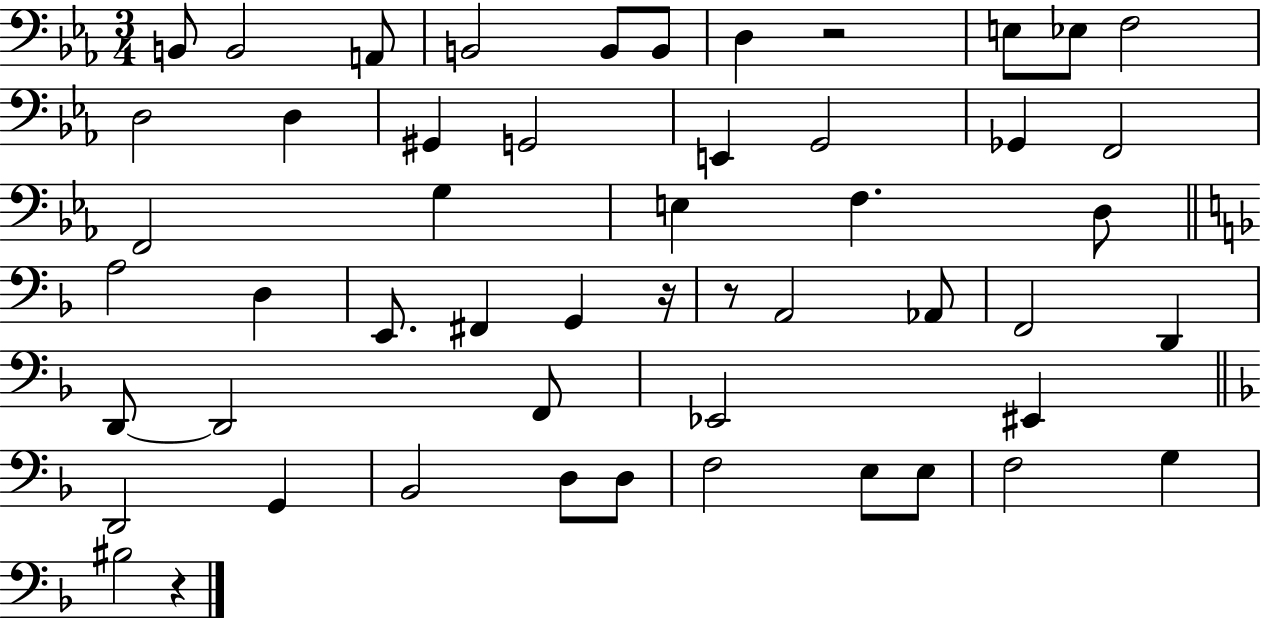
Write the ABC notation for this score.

X:1
T:
M:3/4
L:1/8
K:Eb clef=bass
=B,, =B,,4 =A,, | =B,,4 =B,, =B,, | D,2 z4 | =E, _E, F,4 |
D,4 D,2 | ^G,,2 =G,,4 | =E,,2 G,,4 | _G,,2 F,,4 |
F,,4 G,2 | =E,2 F,3 D, ||
K:Dm clef=bass
A,4 D,2 | E,,3/2 ^F,,2 G,,2 z/2 | z A,,4 _A,, | F,,4 D,,2 |
D,,- D,,4 F,, | _E,,4 ^E,,2 ||
K:F clef=bass
D,,4 G,,2 | B,,4 D, D, | F,4 E, E, | F,4 G,2 |
^B,4 z2 |]